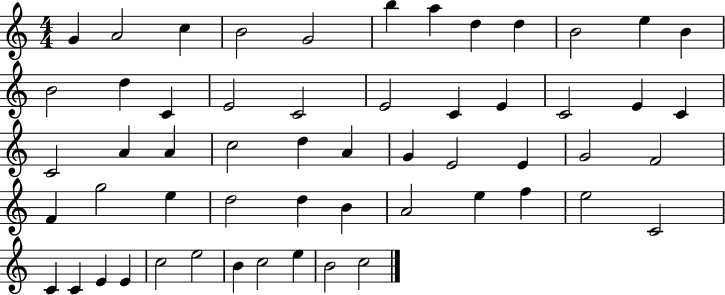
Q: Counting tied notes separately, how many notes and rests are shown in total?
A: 56